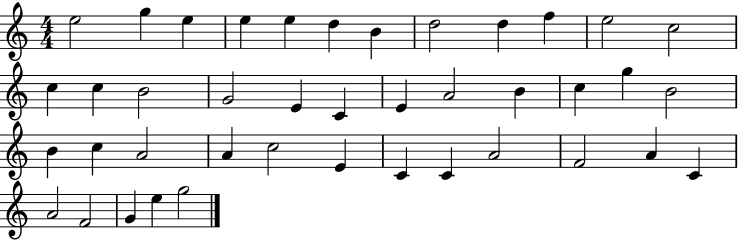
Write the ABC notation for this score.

X:1
T:
M:4/4
L:1/8
K:C
e4 g2 e2 | e2 e2 d2 B2 | d4 d2 f2 | e4 c4 |
c2 c2 B4 | G4 E2 C2 | E2 A4 B2 | c2 g2 B4 |
B2 c2 A4 | A2 c4 E2 | C2 C2 A4 | F4 A2 C2 |
A4 F4 | G2 e2 g4 |]